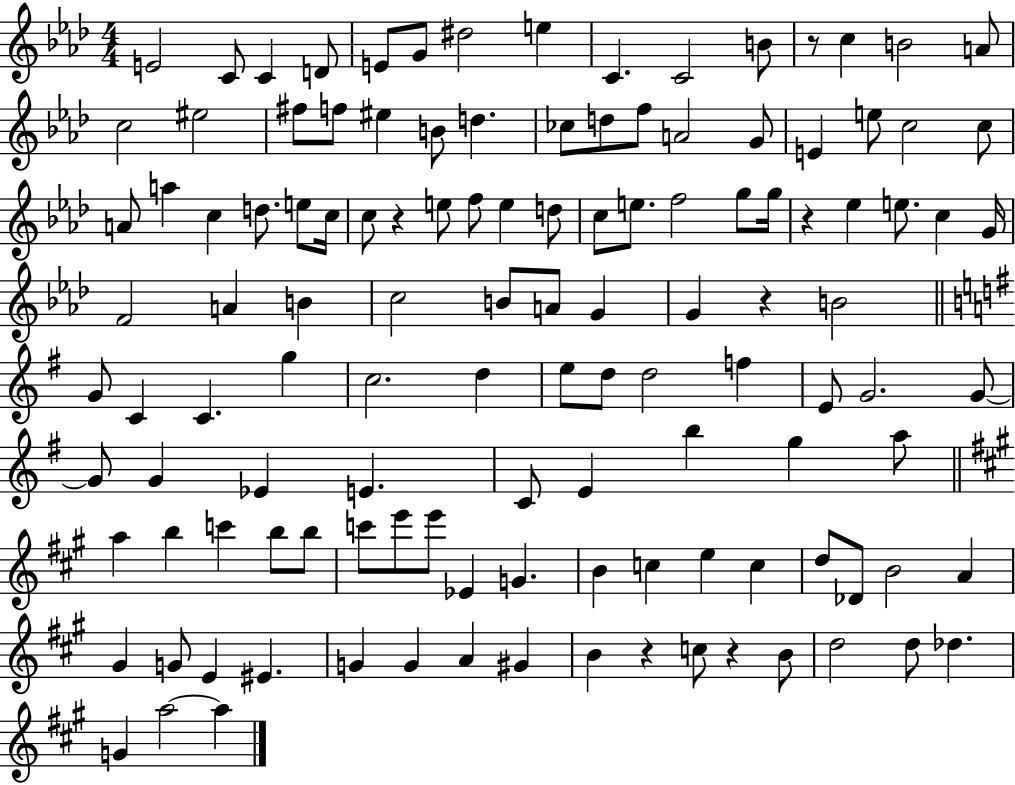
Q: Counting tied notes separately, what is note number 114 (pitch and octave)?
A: G4